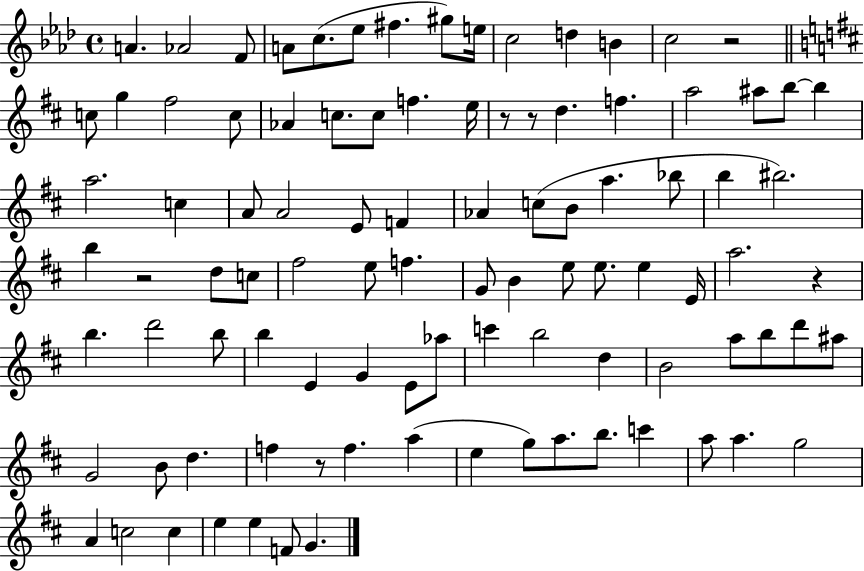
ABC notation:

X:1
T:
M:C
L:1/8
K:Ab
=A3 _A4 F | =A (c3/2 e ^f3 ^g) =e/2 | c4 =d2 =B2 | c4 z4 ||
K:D
=c g2 f4 =c | _A2 =c3/2 =c =f3 e/2 | z z d3 =f3 | a4 ^a b- b2 |
a6 =c2 | A A4 E =F2 | _A2 (=c B =a3 _b | b2 ^b6) |
b2 z4 d =c | f4 e =f3 | G B2 e e3/2 e2 E/2 | a6 z2 |
b3 d'4 b | b2 E2 G2 E _a | =c'2 b4 d2 | B4 a b d' ^a |
G4 B d3 | =f2 z =f3 (a2 | e2 g) a3/2 b3/2 =c'2 | a a3 g4 |
A2 =c4 =c2 | e2 e2 =F G3 |]